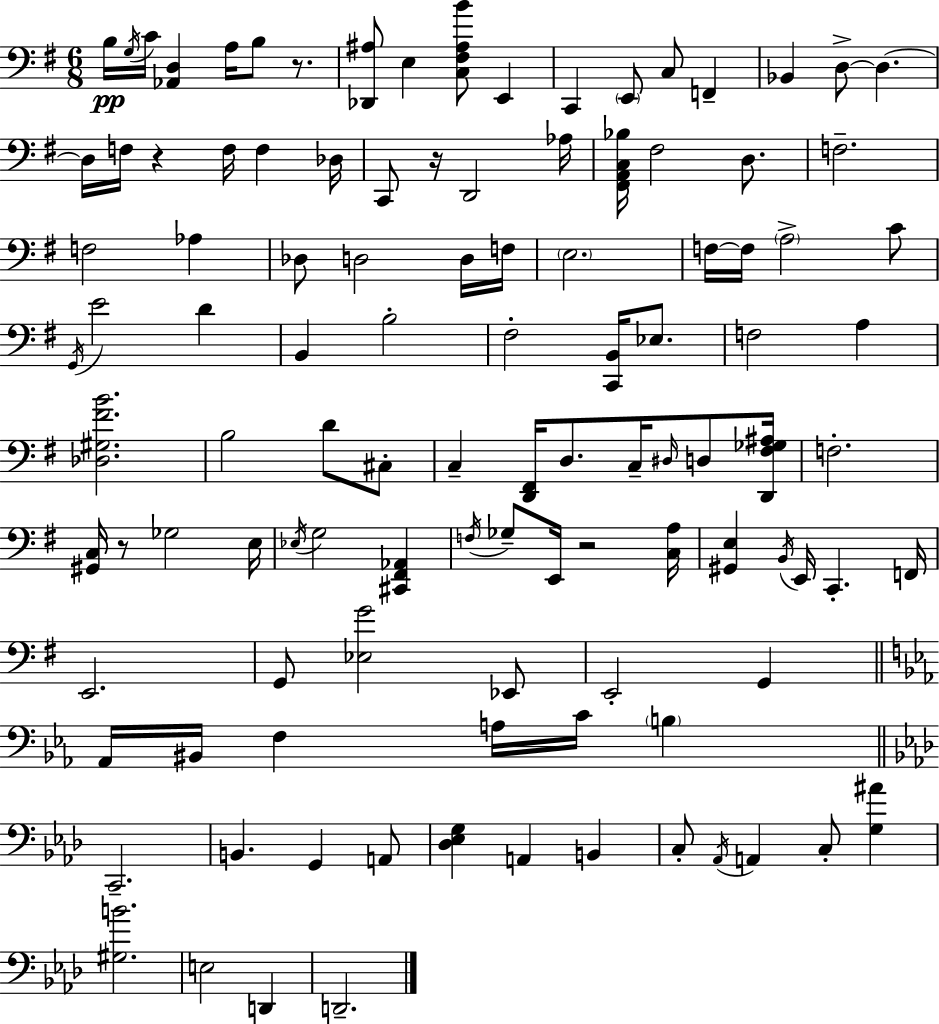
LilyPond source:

{
  \clef bass
  \numericTimeSignature
  \time 6/8
  \key e \minor
  b16\pp \acciaccatura { g16 } c'16 <aes, d>4 a16 b8 r8. | <des, ais>8 e4 <c fis ais b'>8 e,4 | c,4 \parenthesize e,8 c8 f,4-- | bes,4 d8->~ d4.~ | \break d16 f16 r4 f16 f4 des16 | c,8 r16 d,2 aes16 | <fis, a, c bes>16 fis2 d8. | f2.-- | \break f2 aes4 | des8 d2 d16 f16 | \parenthesize e2. | f16~ f16 \parenthesize a2-> c'8 | \break \acciaccatura { g,16 } e'2 d'4 | b,4 b2-. | fis2-. <c, b,>16 ees8. | f2 a4 | \break <des gis fis' b'>2. | b2 d'8 cis8-. | c4-- <d, fis,>16 d8. c16-- \grace { dis16 } d8 <d, fis ges ais>16 | f2.-. | \break <gis, c>16 r8 ges2 e16 | \acciaccatura { ees16 } g2 <cis, fis, aes,>4 | \acciaccatura { f16 } ges8-- e,16 r2 <c a>16 | <gis, e>4 \acciaccatura { b,16 } e,16 c,4.-. f,16 | \break e,2. | g,8 <ees g'>2 ees,8 | e,2-. g,4 | \bar "||" \break \key ees \major aes,16 bis,16 f4 a16 c'16 \parenthesize b4 | \bar "||" \break \key f \minor c,2.-- | b,4. g,4 a,8 | <des ees g>4 a,4 b,4 | c8-. \acciaccatura { aes,16 } a,4 c8-. <g ais'>4 | \break <gis b'>2. | e2 d,4 | d,2.-- | \bar "|."
}